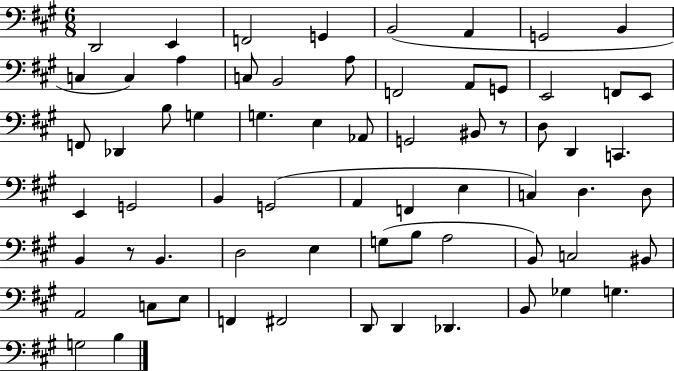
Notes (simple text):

D2/h E2/q F2/h G2/q B2/h A2/q G2/h B2/q C3/q C3/q A3/q C3/e B2/h A3/e F2/h A2/e G2/e E2/h F2/e E2/e F2/e Db2/q B3/e G3/q G3/q. E3/q Ab2/e G2/h B#2/e R/e D3/e D2/q C2/q. E2/q G2/h B2/q G2/h A2/q F2/q E3/q C3/q D3/q. D3/e B2/q R/e B2/q. D3/h E3/q G3/e B3/e A3/h B2/e C3/h B#2/e A2/h C3/e E3/e F2/q F#2/h D2/e D2/q Db2/q. B2/e Gb3/q G3/q. G3/h B3/q